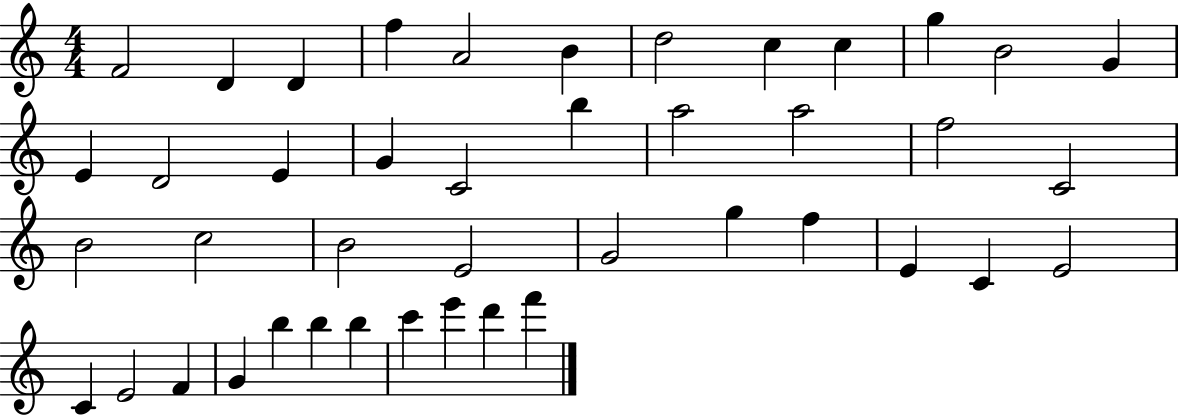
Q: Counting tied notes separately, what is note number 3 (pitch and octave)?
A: D4